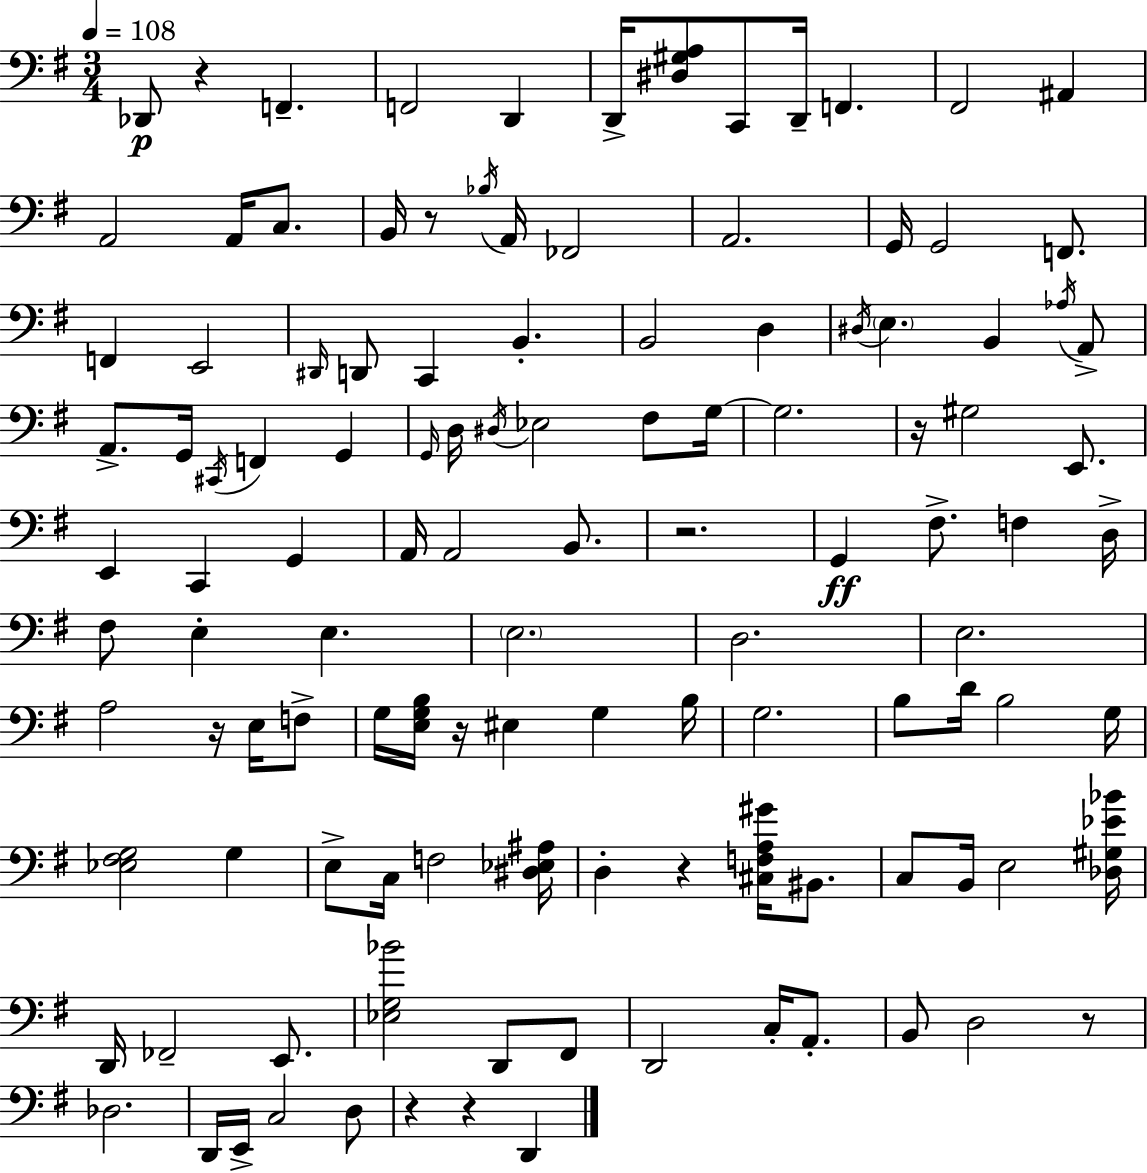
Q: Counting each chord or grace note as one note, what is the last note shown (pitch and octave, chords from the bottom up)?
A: D2